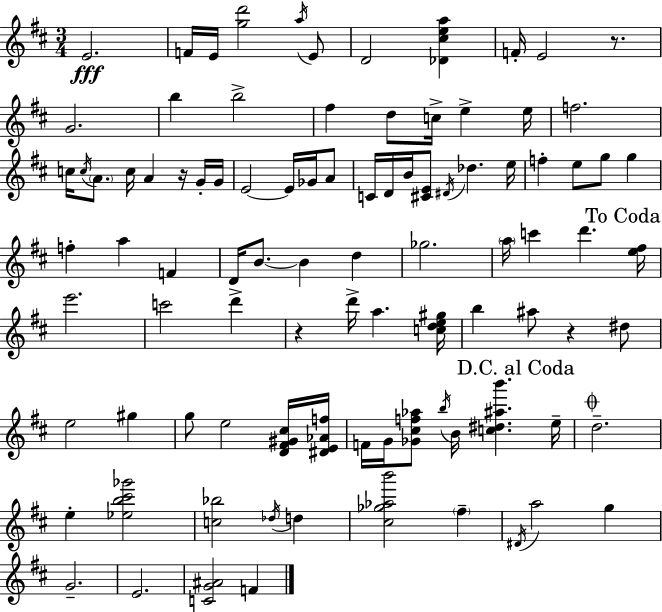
E4/h. F4/s E4/s [G5,D6]/h {A5/s} E4/e D4/h [Db4,C#5,E5,A5]/q F4/s E4/h R/e. G4/h. B5/q B5/h F#5/q D5/e C5/s E5/q E5/s F5/h. C5/s {C5/s} A4/e. C5/s A4/q R/s G4/s G4/s E4/h E4/s Gb4/s A4/e C4/s D4/s B4/s [C#4,E4]/e {D#4/s} Db5/q. E5/s F5/q E5/e G5/e G5/q F5/q A5/q F4/q D4/s B4/e. B4/q D5/q Gb5/h. A5/s C6/q D6/q. [E5,F#5]/s E6/h. C6/h D6/q R/q D6/s A5/q. [C5,D5,E5,G#5]/s B5/q A#5/e R/q D#5/e E5/h G#5/q G5/e E5/h [D4,F#4,G#4,C#5]/s [D#4,E4,Ab4,F5]/s F4/s G4/s [Gb4,C#5,F5,Ab5]/e {B5/s} B4/s [C5,D#5,A#5,B6]/q. E5/s D5/h. E5/q [Eb5,B5,C#6,Gb6]/h [C5,Bb5]/h {Db5/s} D5/q [C#5,Gb5,Ab5,B6]/h F#5/q {D#4/s} A5/h G5/q G4/h. E4/h. [C4,G4,A#4]/h F4/q